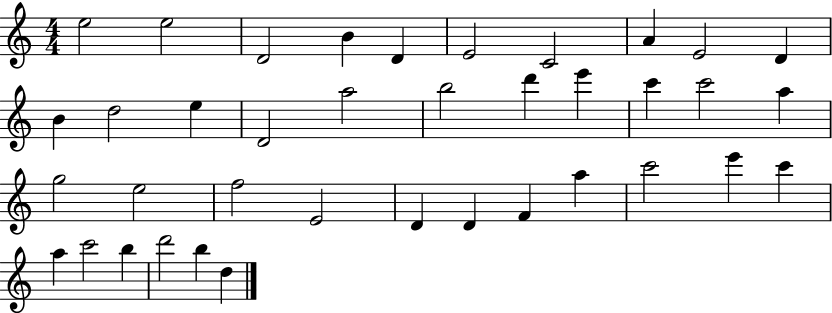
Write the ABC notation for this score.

X:1
T:
M:4/4
L:1/8
K:C
e4 e4 | D4 B2 D2 | E4 C4 | A2 E4 D2 |
B2 d4 e2 | D4 a4 | b4 d'2 e'2 | c'2 c'4 a2 |
g4 e4 | f4 E4 | D2 D2 F2 a2 | c'4 e'2 c'2 |
a2 c'4 b2 | d'4 b2 d2 |]